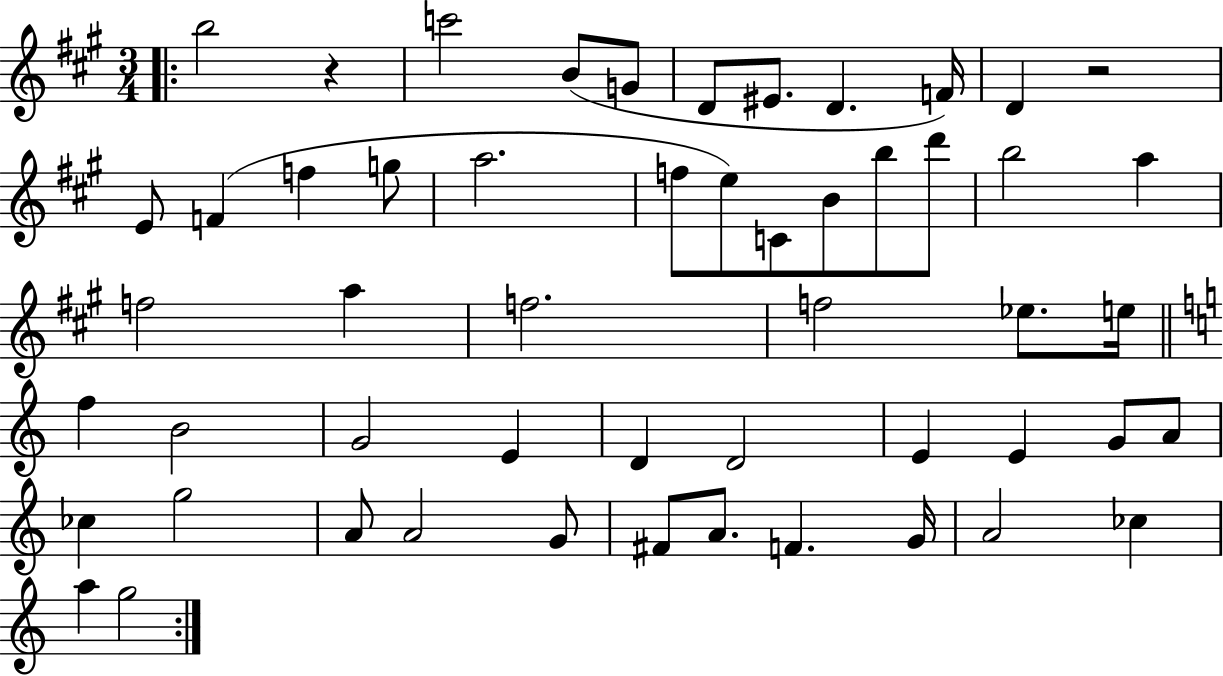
X:1
T:
M:3/4
L:1/8
K:A
|: b4 z2 | =c'4 (B =G | D ^E3/2 D3 =F/2) | D2 z4 |
E (=F2 =f2 =g | a6 | =f e) =C B b d' | b4 a2 |
=f4 a2 | =f6 | =f4 _e3/2 =e/2 ||
K:C
f2 B4 | G4 E2 | D2 D4 | E2 E2 G A |
_c2 g4 | A A4 G | ^F A3/2 =F3 G/2 | A4 _c2 |
a2 g4 :|